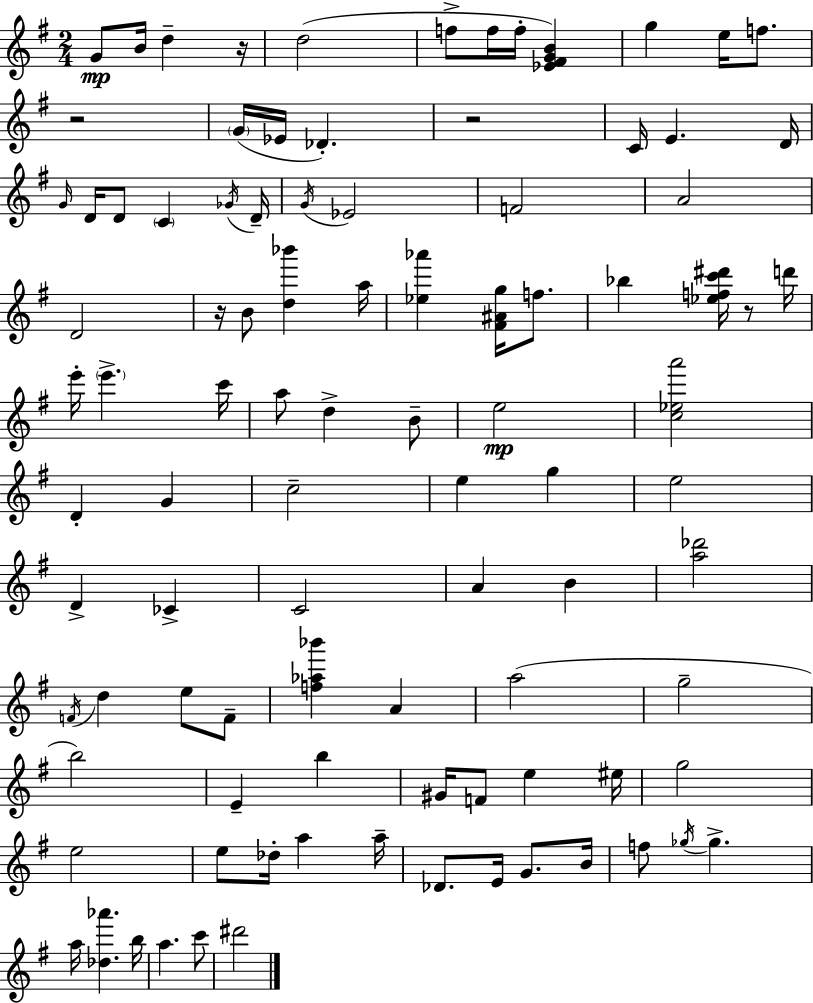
{
  \clef treble
  \numericTimeSignature
  \time 2/4
  \key e \minor
  g'8\mp b'16 d''4-- r16 | d''2( | f''8-> f''16 f''16-. <ees' fis' g' b'>4) | g''4 e''16 f''8. | \break r2 | \parenthesize g'16( ees'16 des'4.-.) | r2 | c'16 e'4. d'16 | \break \grace { g'16 } d'16 d'8 \parenthesize c'4 \acciaccatura { ges'16 } d'16-- | \acciaccatura { g'16 } ees'2 | f'2 | a'2 | \break d'2 | r16 b'8 <d'' bes'''>4 a''16 | <ees'' aes'''>4 <fis' ais' g''>16 f''8. | bes''4 <ees'' f'' c''' dis'''>16 r8 d'''16 | \break e'''16-. \parenthesize e'''4.-> c'''16 | a''8 d''4-> b'8-- | e''2\mp | <c'' ees'' a'''>2 | \break d'4-. g'4 | c''2-- | e''4 g''4 | e''2 | \break d'4-> ces'4-> | c'2 | a'4 b'4 | <a'' des'''>2 | \break \acciaccatura { f'16 } d''4 e''8 f'8-- | <f'' aes'' bes'''>4 a'4 | a''2( | g''2-- | \break b''2) | e'4-- b''4 | gis'16 f'8 e''4 eis''16 | g''2 | \break e''2 | e''8 des''16-. a''4 a''16-- | des'8. e'16 g'8. b'16 | f''8 \acciaccatura { ges''16 } ges''4.-> | \break a''16 <des'' aes'''>4. b''16 | a''4. c'''8 | dis'''2 | \bar "|."
}